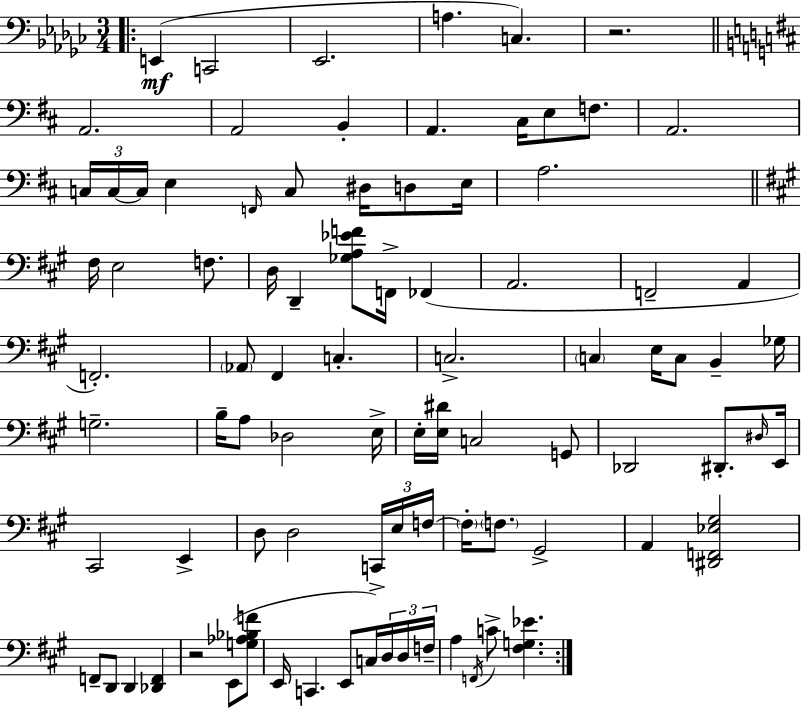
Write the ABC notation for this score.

X:1
T:
M:3/4
L:1/8
K:Ebm clef=bass
|: (!mf!=E,,2 =C,,4 | E,,6 | =A,3 =C,3) | z6 ||
K:D clef=bass
A,,6 | A,,4 .B,,2 | A,,3 C,/2 E, =F,3/2 | A,,6 |
(3=C,/2 =C,/2- =C,/2 E,2 {=F,,/2} =C, ^D,/2 =D, E,/2 | A,6 ||
K:A clef=bass
F,/2 E,4 =F,3/2 | D,/2 !tenuto!D,,2 [_G,A,_E=F] !accent!=F,,/2 (_F,,2 | A,,6 | !tenuto!=F,,4 A,,2 |
.=F,,6) | _A,, F,,2 .=C,3 | !accent!=C,6 | =C,2 E,/2 =C, !tenuto!B,,2 _G,/2 |
!tenuto!=G,6 | !tenuto!B,/2 A, _D,4 !accent!E,/2 | .E,/2 [E,^D]/2 =C,4 =G,, | _D,,4 .^D,,3/2 {^D,/2} E,,/2 |
C,,4 !accent!E,,2 | D, D,4 (3!accent!=C,,/2 E,/2 =F,/2- | .=F,/2 =F,3/2 !accent!G,,4 | A,,2 [^D,,=F,,_E,G,]4 |
!tenuto!=F,, D,, D,,2 [_D,,=F,,]2 | z4 (E,, [=G,_A,_B,=F] | E,,/2 =C,,3 E,, =C,/2) (3D,/2 D,/2 !tenuto!=F,/2 | A,2 {/=F,,/2} !accent!=C [^F,=G,_E]3 :|